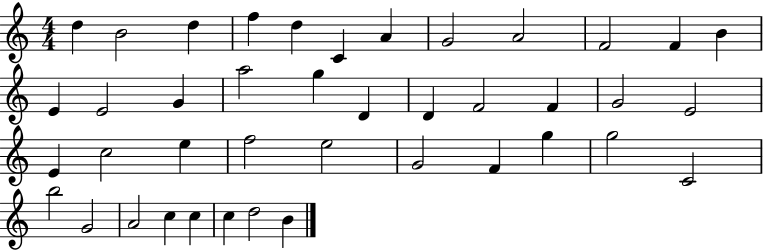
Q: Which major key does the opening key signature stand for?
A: C major